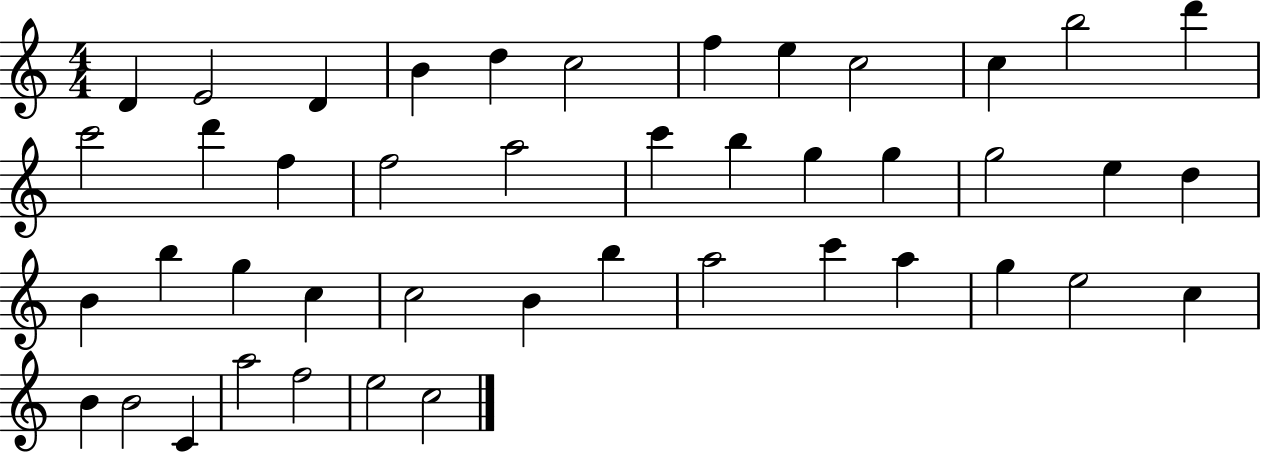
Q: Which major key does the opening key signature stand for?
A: C major